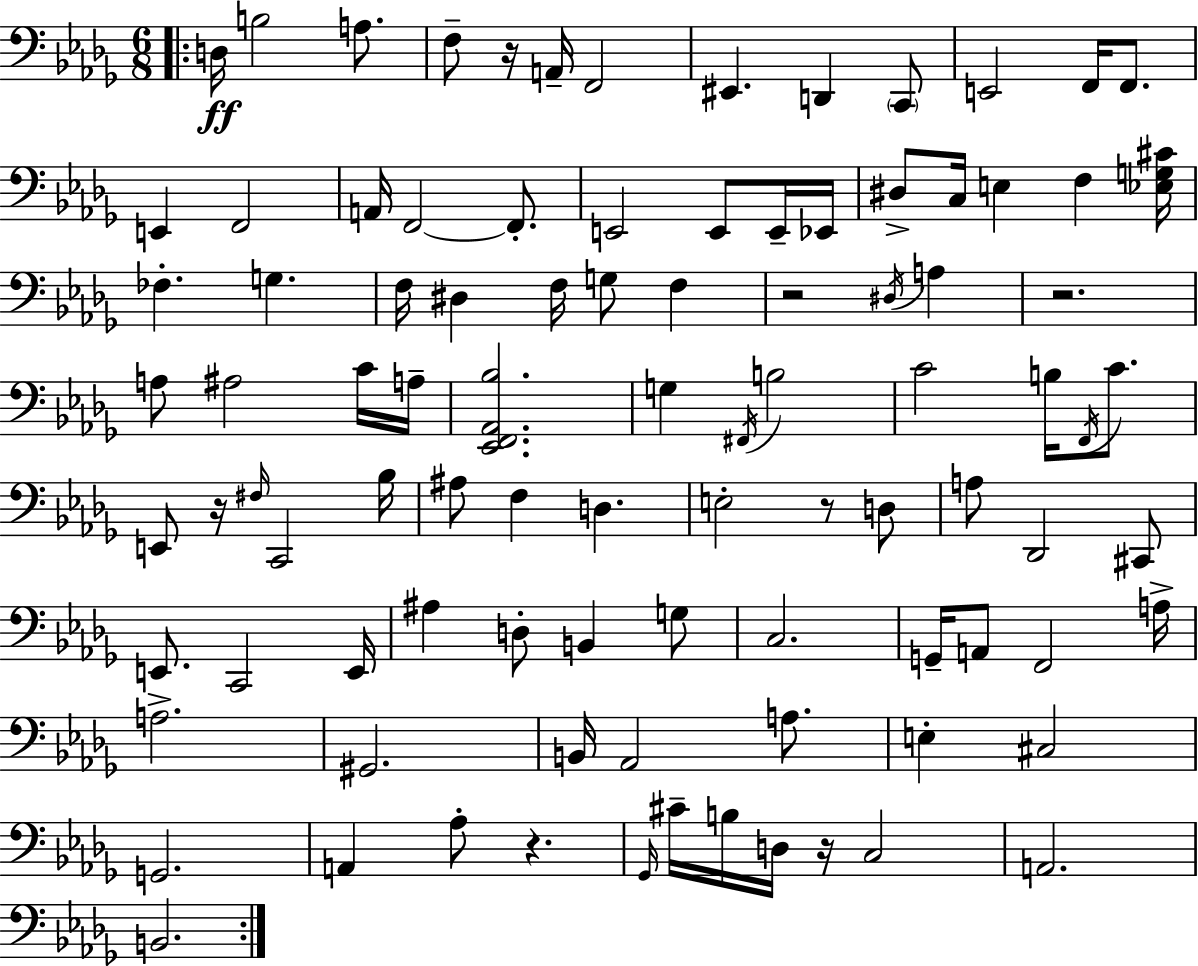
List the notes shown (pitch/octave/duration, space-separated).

D3/s B3/h A3/e. F3/e R/s A2/s F2/h E#2/q. D2/q C2/e E2/h F2/s F2/e. E2/q F2/h A2/s F2/h F2/e. E2/h E2/e E2/s Eb2/s D#3/e C3/s E3/q F3/q [Eb3,G3,C#4]/s Fb3/q. G3/q. F3/s D#3/q F3/s G3/e F3/q R/h {D#3/s} A3/q R/h. A3/e A#3/h C4/s A3/s [Eb2,F2,Ab2,Bb3]/h. G3/q {F#2/s} B3/h C4/h B3/s {F2/s} C4/e. E2/e R/s {F#3/s} C2/h Bb3/s A#3/e F3/q D3/q. E3/h R/e D3/e A3/e Db2/h C#2/e E2/e. C2/h E2/s A#3/q D3/e B2/q G3/e C3/h. G2/s A2/e F2/h A3/s A3/h. G#2/h. B2/s Ab2/h A3/e. E3/q C#3/h G2/h. A2/q Ab3/e R/q. {Gb2/s} C#4/s B3/s D3/s R/s C3/h A2/h. B2/h.